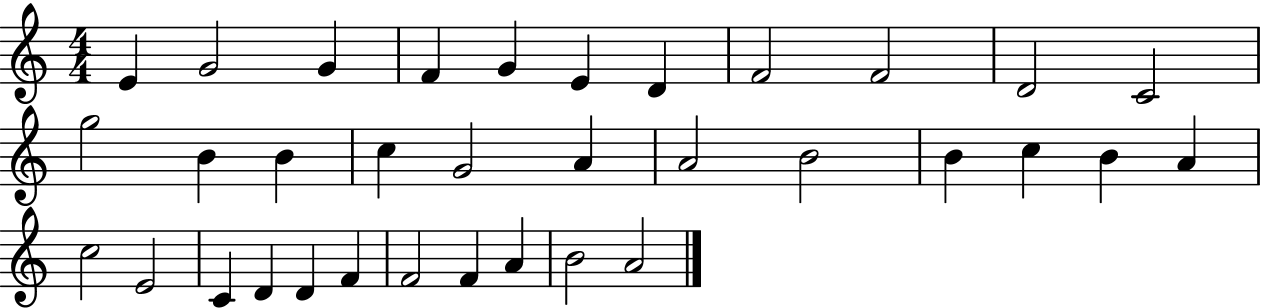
E4/q G4/h G4/q F4/q G4/q E4/q D4/q F4/h F4/h D4/h C4/h G5/h B4/q B4/q C5/q G4/h A4/q A4/h B4/h B4/q C5/q B4/q A4/q C5/h E4/h C4/q D4/q D4/q F4/q F4/h F4/q A4/q B4/h A4/h